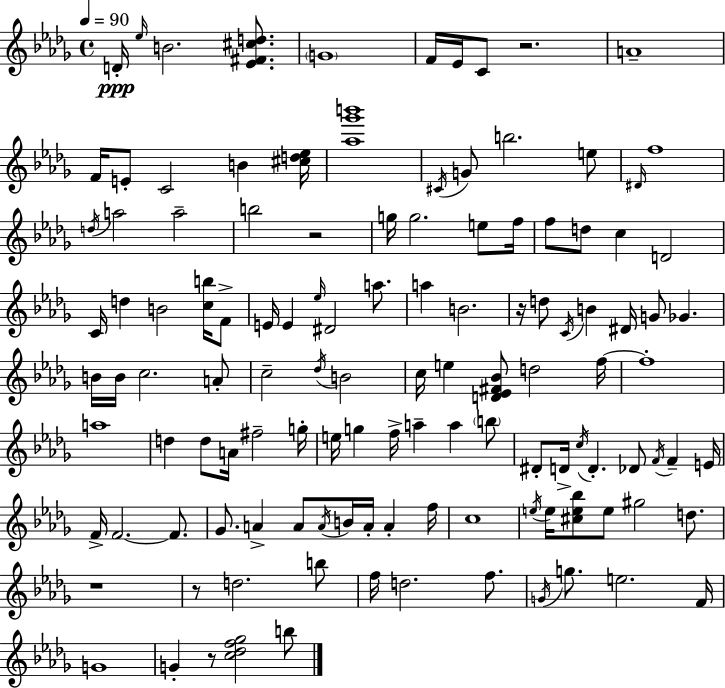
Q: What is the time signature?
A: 4/4